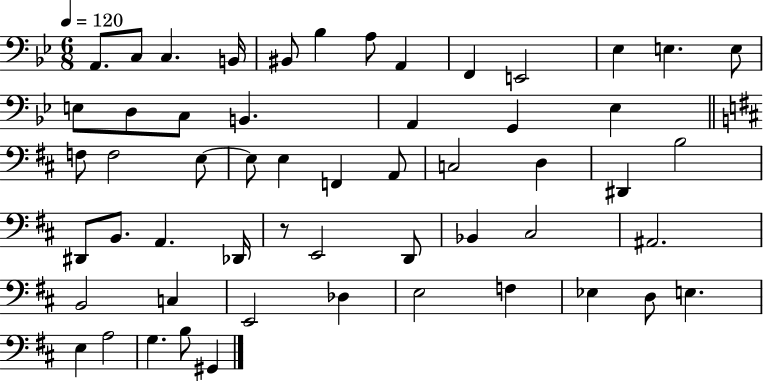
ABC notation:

X:1
T:
M:6/8
L:1/8
Q:1/4=120
K:Bb clef=bass
A,,3/2 C, C,3 =B,,/2 | ^B,, _B,2 A, A,,2 | F,,2 =E,,4 | E,2 =E,3 =E, |
=E, D, C, =B,,3 | A,,2 G,,2 E,2 ||
K:D clef=bass
=F, =F,4 E,- | E, E,2 =F,,2 A,, | =C,4 D,2 | ^D,,2 B,4 |
^D,, B,,3/2 A,,3 _D,,/2 | z E,,4 D,, | _B,,2 C,4 | ^A,,6 |
B,,4 =C,2 | E,,4 _D,2 | E,4 =F,2 | _E,2 D, =E,3 |
E,2 A,4 | G,3 B, ^G,,2 |]